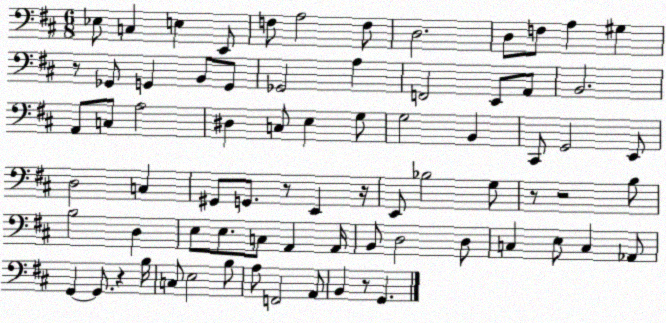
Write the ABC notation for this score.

X:1
T:
M:6/8
L:1/8
K:D clef=bass
_E, =C,2 =E,2 =E,, | =F, A,4 =F, | D,6 | D, =F, A,2 ^G,2 |
z _G,, =G,,2 B,, =G,, | _G,,4 A,2 | =F,,4 E,, A,, | B,,6 |
A,, =C, A,4 | ^D,2 =C, E,2 G, | G,4 B,,2 | C,, G,,4 E,, |
D,4 =C,2 | ^G,, =G,,3/2 z E,,2 z/2 | E,, _B,4 G, | z z4 B, |
B,4 D,2 | E, E,3/2 =C, A,,2 A,,/2 | B,, D,4 D, | =C,2 E, =C,2 _A,, |
G,,2- G,,3/2 z2 B,/2 | =C, E,4 B, | A, =F,,4 A,, | B,,2 z G,,3 |]